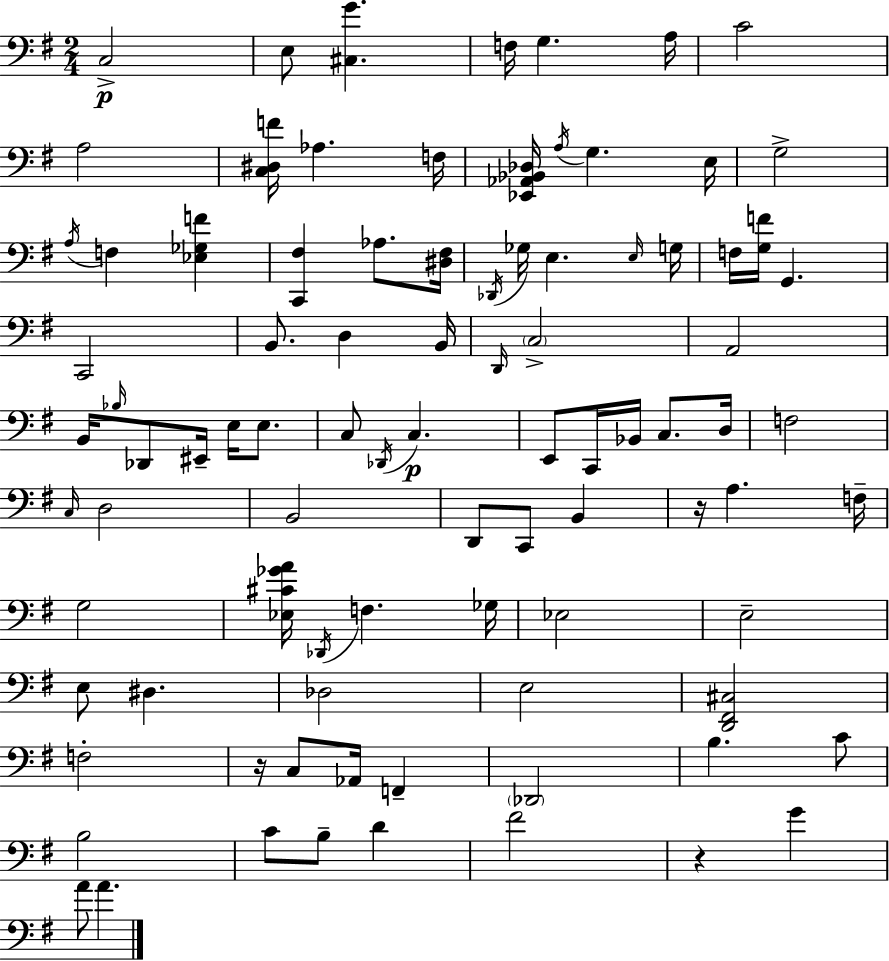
C3/h E3/e [C#3,G4]/q. F3/s G3/q. A3/s C4/h A3/h [C3,D#3,F4]/s Ab3/q. F3/s [Eb2,Ab2,Bb2,Db3]/s {A3/s} G3/q. E3/s G3/h {A3/s} F3/q [Eb3,Gb3,F4]/q [C2,F#3]/q Ab3/e. [D#3,F#3]/s {Db2/s} Gb3/s E3/q. {E3/s} G3/s F3/s [G3,F4]/s G2/q. C2/h B2/e. D3/q B2/s {D2/s} C3/h A2/h B2/s {Bb3/s} Db2/e E#2/s E3/s E3/e. C3/e {Db2/s} C3/q. E2/e C2/s Bb2/s C3/e. D3/s F3/h {C3/s} D3/h B2/h D2/e C2/e B2/q R/s A3/q. F3/s G3/h [Eb3,C#4,Gb4,A4]/s {Db2/s} F3/q. Gb3/s Eb3/h E3/h E3/e D#3/q. Db3/h E3/h [D2,F#2,C#3]/h F3/h R/s C3/e Ab2/s F2/q Db2/h B3/q. C4/e B3/h C4/e B3/e D4/q F#4/h R/q G4/q A4/e A4/q.